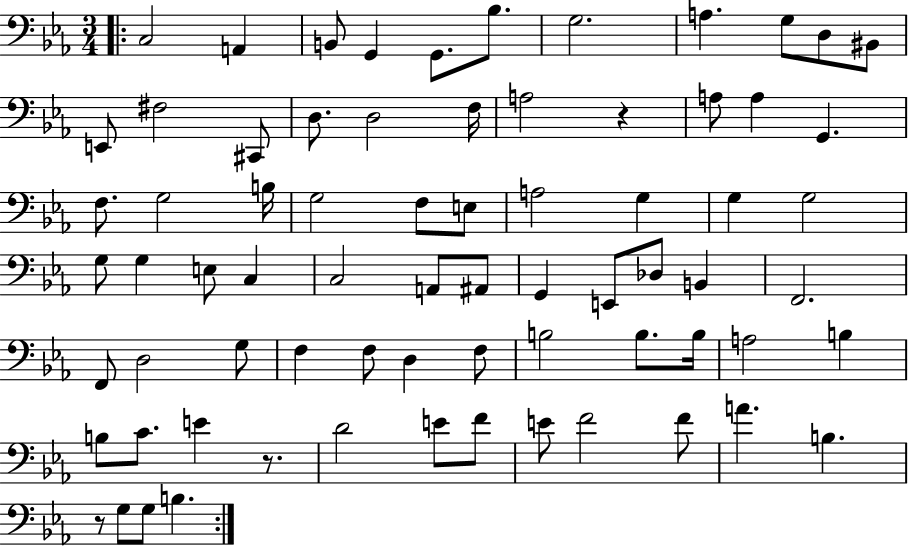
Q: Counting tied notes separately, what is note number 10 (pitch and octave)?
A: D3